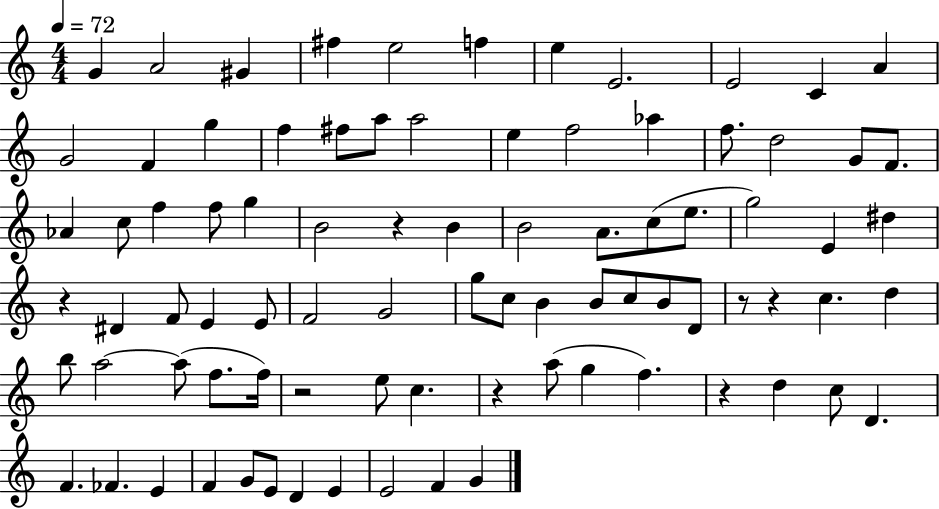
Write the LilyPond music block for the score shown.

{
  \clef treble
  \numericTimeSignature
  \time 4/4
  \key c \major
  \tempo 4 = 72
  g'4 a'2 gis'4 | fis''4 e''2 f''4 | e''4 e'2. | e'2 c'4 a'4 | \break g'2 f'4 g''4 | f''4 fis''8 a''8 a''2 | e''4 f''2 aes''4 | f''8. d''2 g'8 f'8. | \break aes'4 c''8 f''4 f''8 g''4 | b'2 r4 b'4 | b'2 a'8. c''8( e''8. | g''2) e'4 dis''4 | \break r4 dis'4 f'8 e'4 e'8 | f'2 g'2 | g''8 c''8 b'4 b'8 c''8 b'8 d'8 | r8 r4 c''4. d''4 | \break b''8 a''2~ a''8( f''8. f''16) | r2 e''8 c''4. | r4 a''8( g''4 f''4.) | r4 d''4 c''8 d'4. | \break f'4. fes'4. e'4 | f'4 g'8 e'8 d'4 e'4 | e'2 f'4 g'4 | \bar "|."
}